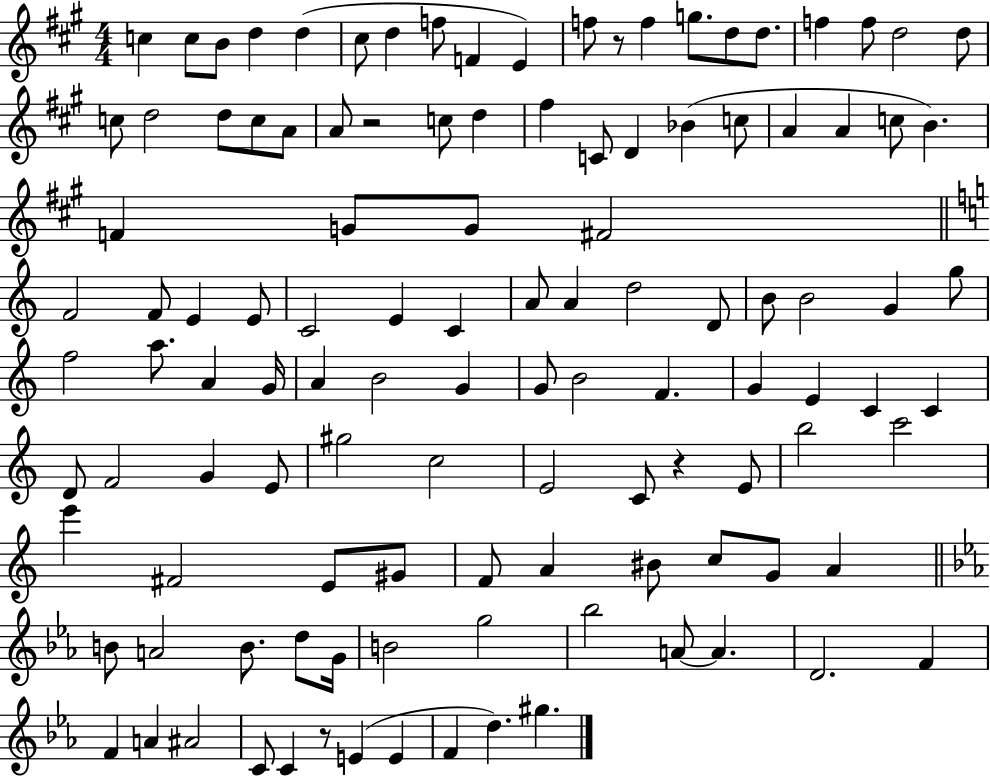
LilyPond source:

{
  \clef treble
  \numericTimeSignature
  \time 4/4
  \key a \major
  c''4 c''8 b'8 d''4 d''4( | cis''8 d''4 f''8 f'4 e'4) | f''8 r8 f''4 g''8. d''8 d''8. | f''4 f''8 d''2 d''8 | \break c''8 d''2 d''8 c''8 a'8 | a'8 r2 c''8 d''4 | fis''4 c'8 d'4 bes'4( c''8 | a'4 a'4 c''8 b'4.) | \break f'4 g'8 g'8 fis'2 | \bar "||" \break \key a \minor f'2 f'8 e'4 e'8 | c'2 e'4 c'4 | a'8 a'4 d''2 d'8 | b'8 b'2 g'4 g''8 | \break f''2 a''8. a'4 g'16 | a'4 b'2 g'4 | g'8 b'2 f'4. | g'4 e'4 c'4 c'4 | \break d'8 f'2 g'4 e'8 | gis''2 c''2 | e'2 c'8 r4 e'8 | b''2 c'''2 | \break e'''4 fis'2 e'8 gis'8 | f'8 a'4 bis'8 c''8 g'8 a'4 | \bar "||" \break \key c \minor b'8 a'2 b'8. d''8 g'16 | b'2 g''2 | bes''2 a'8~ a'4. | d'2. f'4 | \break f'4 a'4 ais'2 | c'8 c'4 r8 e'4( e'4 | f'4 d''4.) gis''4. | \bar "|."
}